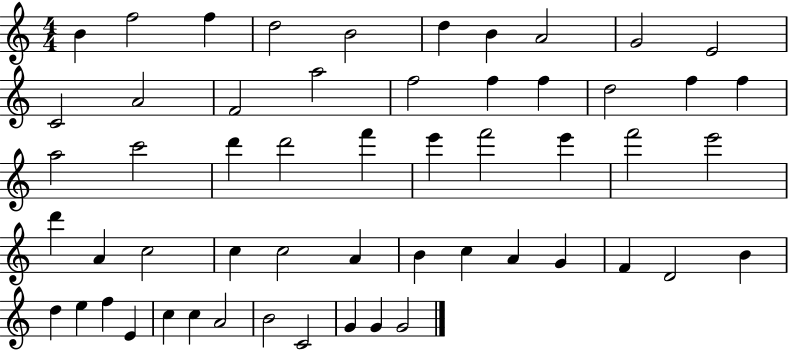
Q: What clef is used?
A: treble